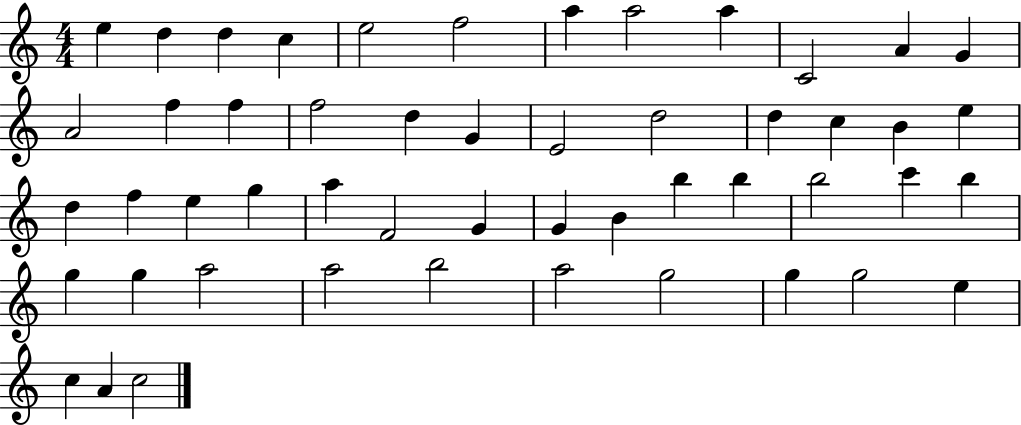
X:1
T:
M:4/4
L:1/8
K:C
e2 d2 d2 c2 | e4 f4 | a2 a4 a2 | C4 A2 G2 |
A4 f2 f2 | f4 d2 G2 | E4 d4 | d2 c2 B2 e2 |
d2 f2 e2 g2 | a2 F4 G2 | G2 B2 b2 b2 | b4 c'2 b2 |
g2 g2 a4 | a4 b4 | a4 g4 | g2 g4 e2 |
c2 A2 c4 |]